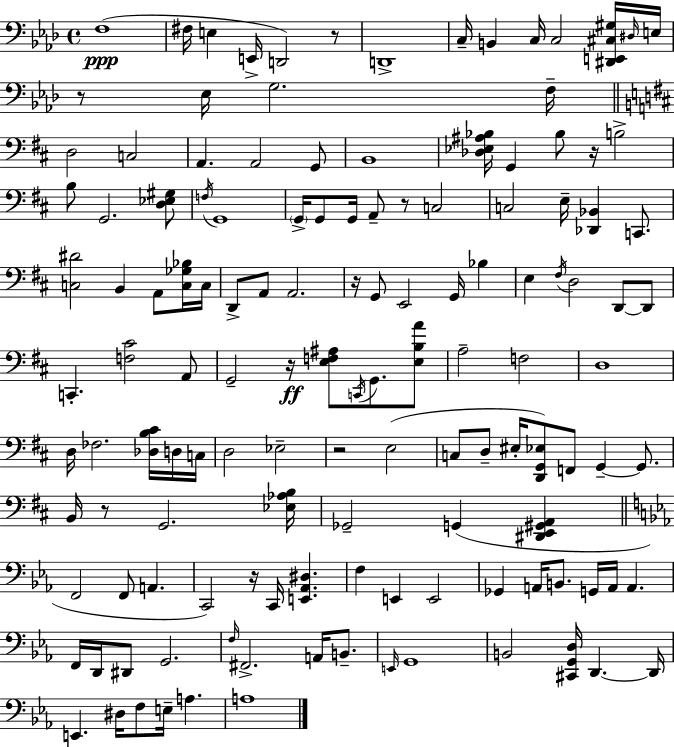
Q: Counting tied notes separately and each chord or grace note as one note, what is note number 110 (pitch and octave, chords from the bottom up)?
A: F#2